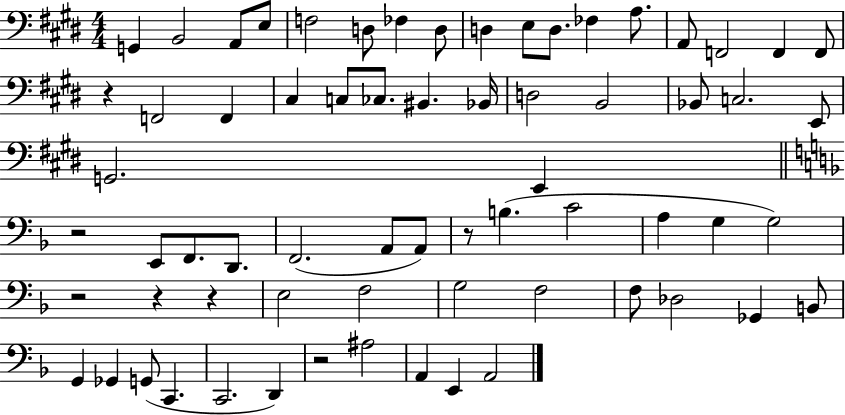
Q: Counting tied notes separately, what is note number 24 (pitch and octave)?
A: Bb2